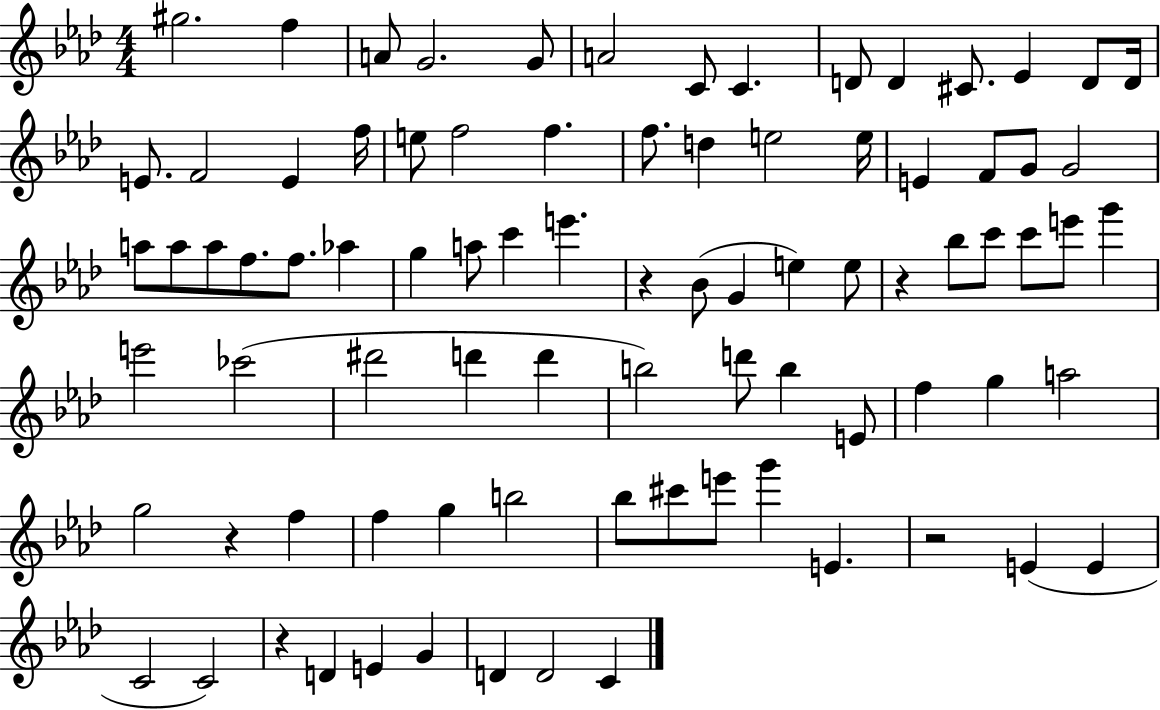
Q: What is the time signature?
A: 4/4